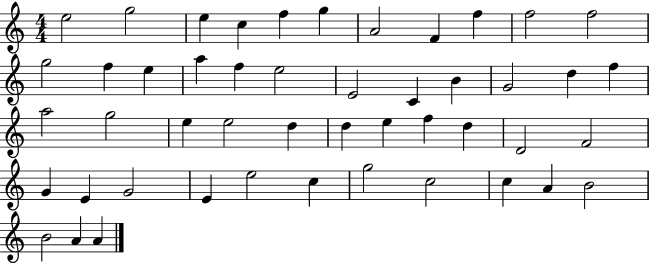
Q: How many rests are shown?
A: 0